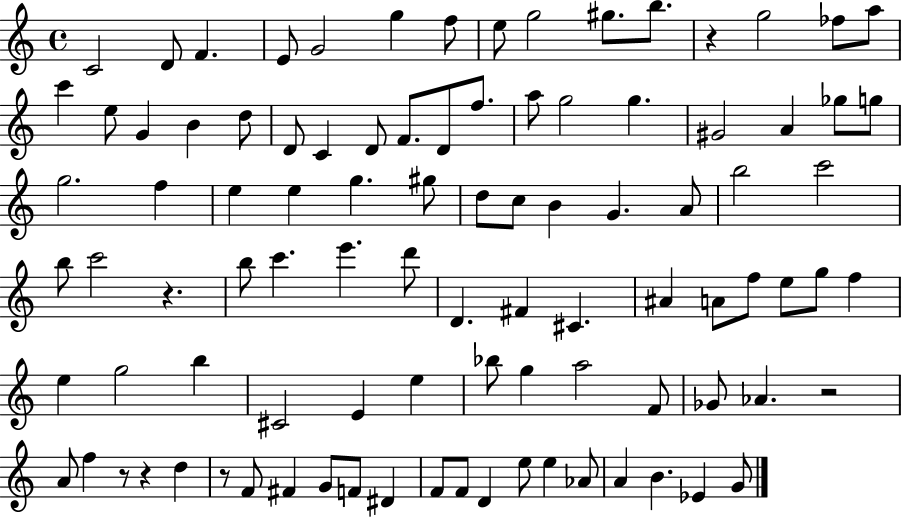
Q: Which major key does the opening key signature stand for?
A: C major